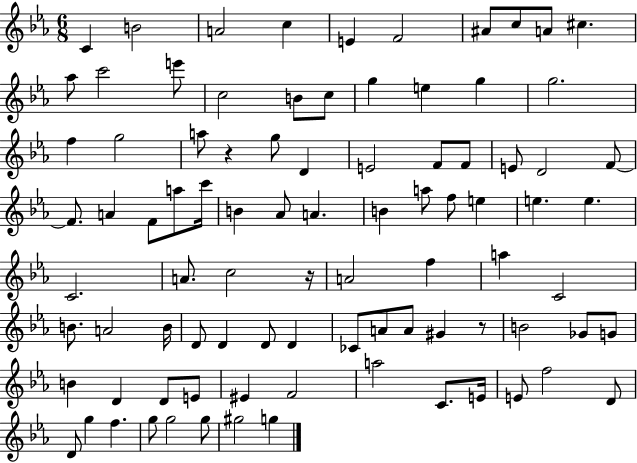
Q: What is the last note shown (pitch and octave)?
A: G5